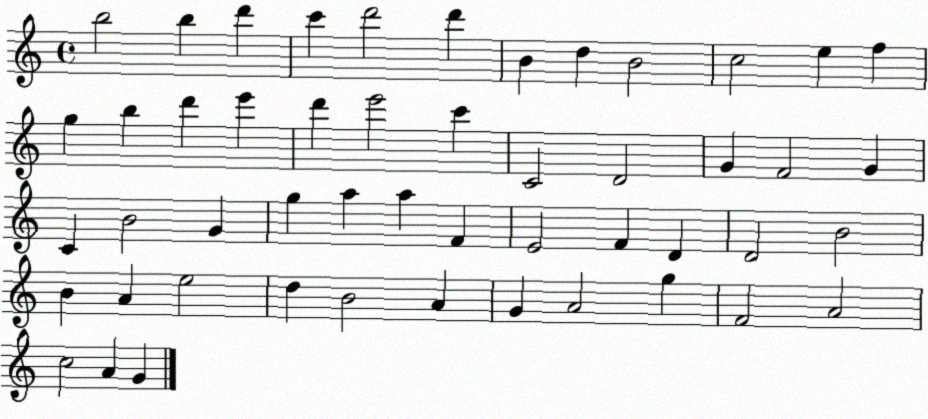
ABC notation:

X:1
T:
M:C
L:1/8
K:C
b4 b2 d'2 | c'2 d'4 d'2 | B2 d2 B4 | c4 e2 f2 |
g2 b2 d'2 e'2 | d'2 e'4 c'2 | C4 D4 | G2 F4 G2 |
C2 B4 G2 | g2 a2 a2 F2 | E4 F2 D2 | D4 B4 |
B2 A2 e4 | d2 B4 A2 | G2 A4 g2 | F4 A4 |
c4 A2 G2 |]